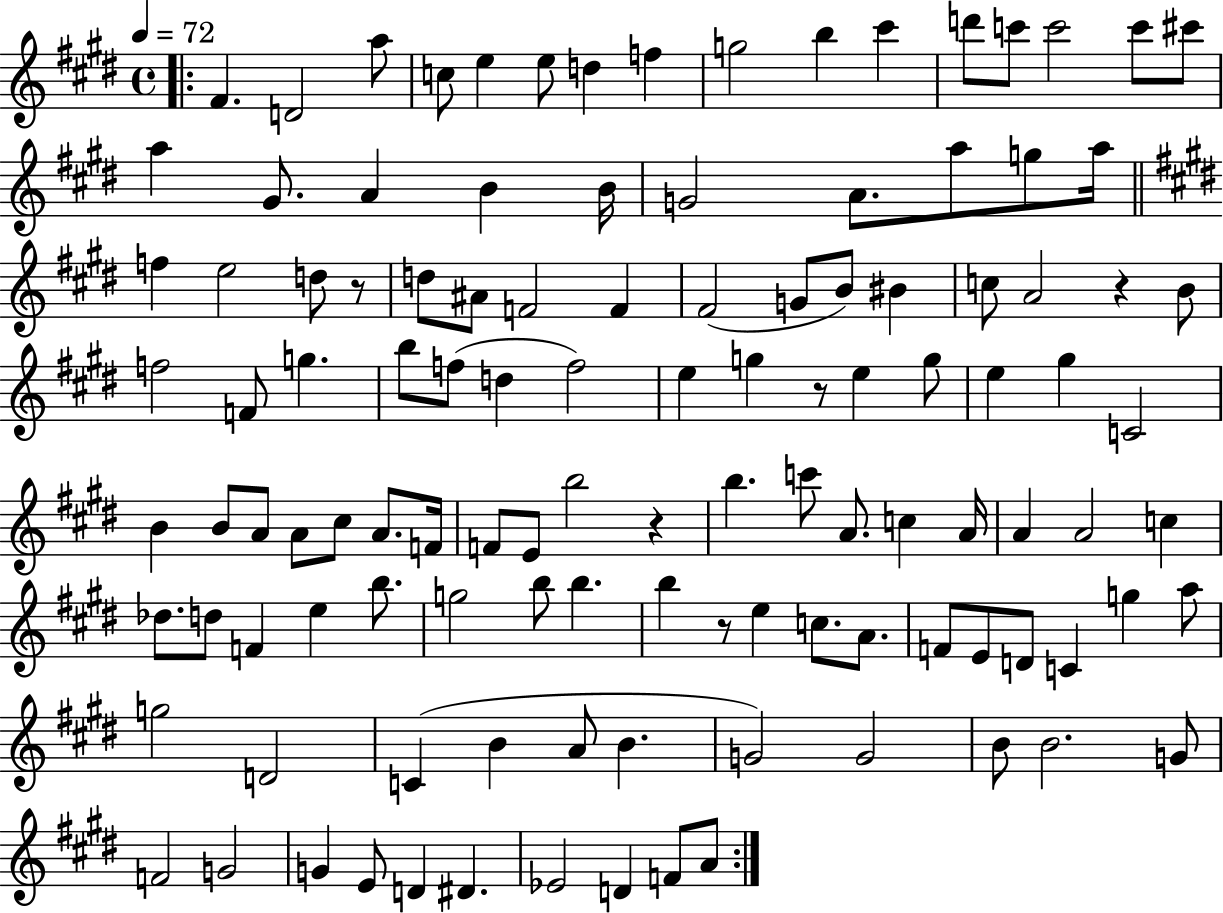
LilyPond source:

{
  \clef treble
  \time 4/4
  \defaultTimeSignature
  \key e \major
  \tempo 4 = 72
  \repeat volta 2 { \bar ".|:" fis'4. d'2 a''8 | c''8 e''4 e''8 d''4 f''4 | g''2 b''4 cis'''4 | d'''8 c'''8 c'''2 c'''8 cis'''8 | \break a''4 gis'8. a'4 b'4 b'16 | g'2 a'8. a''8 g''8 a''16 | \bar "||" \break \key e \major f''4 e''2 d''8 r8 | d''8 ais'8 f'2 f'4 | fis'2( g'8 b'8) bis'4 | c''8 a'2 r4 b'8 | \break f''2 f'8 g''4. | b''8 f''8( d''4 f''2) | e''4 g''4 r8 e''4 g''8 | e''4 gis''4 c'2 | \break b'4 b'8 a'8 a'8 cis''8 a'8. f'16 | f'8 e'8 b''2 r4 | b''4. c'''8 a'8. c''4 a'16 | a'4 a'2 c''4 | \break des''8. d''8 f'4 e''4 b''8. | g''2 b''8 b''4. | b''4 r8 e''4 c''8. a'8. | f'8 e'8 d'8 c'4 g''4 a''8 | \break g''2 d'2 | c'4( b'4 a'8 b'4. | g'2) g'2 | b'8 b'2. g'8 | \break f'2 g'2 | g'4 e'8 d'4 dis'4. | ees'2 d'4 f'8 a'8 | }
}